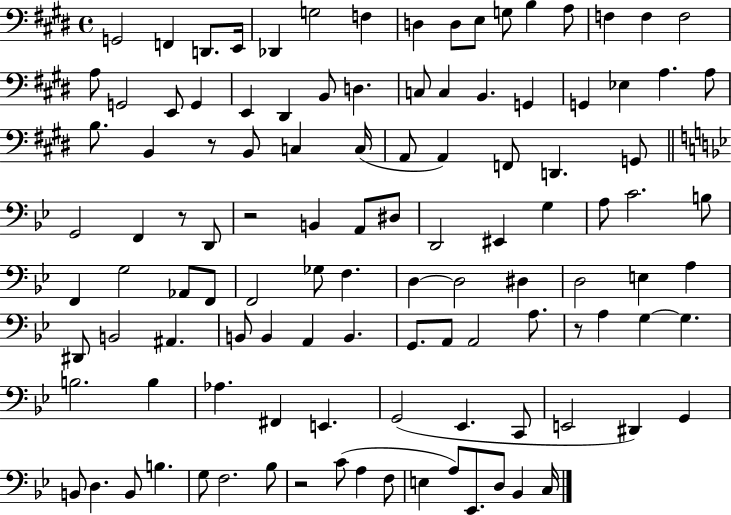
{
  \clef bass
  \time 4/4
  \defaultTimeSignature
  \key e \major
  g,2 f,4 d,8. e,16 | des,4 g2 f4 | d4 d8 e8 g8 b4 a8 | f4 f4 f2 | \break a8 g,2 e,8 g,4 | e,4 dis,4 b,8 d4. | c8 c4 b,4. g,4 | g,4 ees4 a4. a8 | \break b8. b,4 r8 b,8 c4 c16( | a,8 a,4) f,8 d,4. g,8 | \bar "||" \break \key bes \major g,2 f,4 r8 d,8 | r2 b,4 a,8 dis8 | d,2 eis,4 g4 | a8 c'2. b8 | \break f,4 g2 aes,8 f,8 | f,2 ges8 f4. | d4~ d2 dis4 | d2 e4 a4 | \break dis,8 b,2 ais,4. | b,8 b,4 a,4 b,4. | g,8. a,8 a,2 a8. | r8 a4 g4~ g4. | \break b2. b4 | aes4. fis,4 e,4. | g,2( ees,4. c,8 | e,2 dis,4) g,4 | \break b,8 d4. b,8 b4. | g8 f2. bes8 | r2 c'8( a4 f8 | e4 a8) ees,8. d8 bes,4 c16 | \break \bar "|."
}